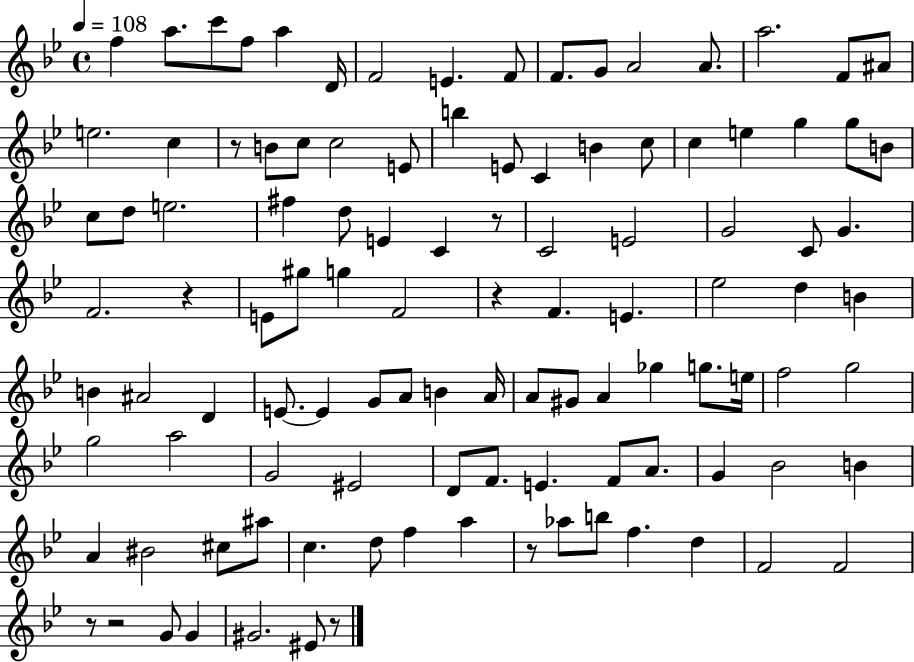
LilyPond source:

{
  \clef treble
  \time 4/4
  \defaultTimeSignature
  \key bes \major
  \tempo 4 = 108
  f''4 a''8. c'''8 f''8 a''4 d'16 | f'2 e'4. f'8 | f'8. g'8 a'2 a'8. | a''2. f'8 ais'8 | \break e''2. c''4 | r8 b'8 c''8 c''2 e'8 | b''4 e'8 c'4 b'4 c''8 | c''4 e''4 g''4 g''8 b'8 | \break c''8 d''8 e''2. | fis''4 d''8 e'4 c'4 r8 | c'2 e'2 | g'2 c'8 g'4. | \break f'2. r4 | e'8 gis''8 g''4 f'2 | r4 f'4. e'4. | ees''2 d''4 b'4 | \break b'4 ais'2 d'4 | e'8.~ e'4 g'8 a'8 b'4 a'16 | a'8 gis'8 a'4 ges''4 g''8. e''16 | f''2 g''2 | \break g''2 a''2 | g'2 eis'2 | d'8 f'8. e'4. f'8 a'8. | g'4 bes'2 b'4 | \break a'4 bis'2 cis''8 ais''8 | c''4. d''8 f''4 a''4 | r8 aes''8 b''8 f''4. d''4 | f'2 f'2 | \break r8 r2 g'8 g'4 | gis'2. eis'8 r8 | \bar "|."
}